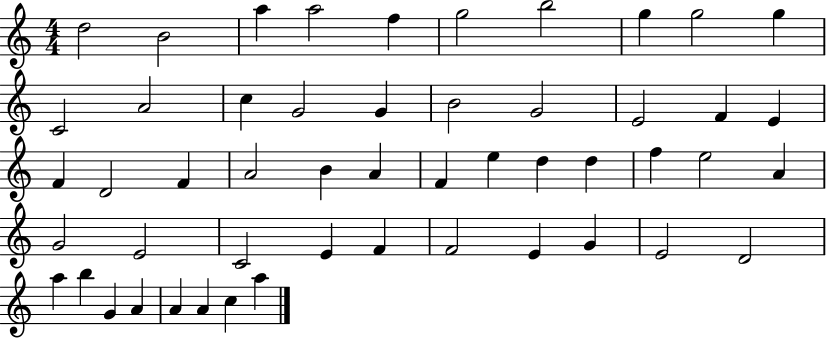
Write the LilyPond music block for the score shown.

{
  \clef treble
  \numericTimeSignature
  \time 4/4
  \key c \major
  d''2 b'2 | a''4 a''2 f''4 | g''2 b''2 | g''4 g''2 g''4 | \break c'2 a'2 | c''4 g'2 g'4 | b'2 g'2 | e'2 f'4 e'4 | \break f'4 d'2 f'4 | a'2 b'4 a'4 | f'4 e''4 d''4 d''4 | f''4 e''2 a'4 | \break g'2 e'2 | c'2 e'4 f'4 | f'2 e'4 g'4 | e'2 d'2 | \break a''4 b''4 g'4 a'4 | a'4 a'4 c''4 a''4 | \bar "|."
}